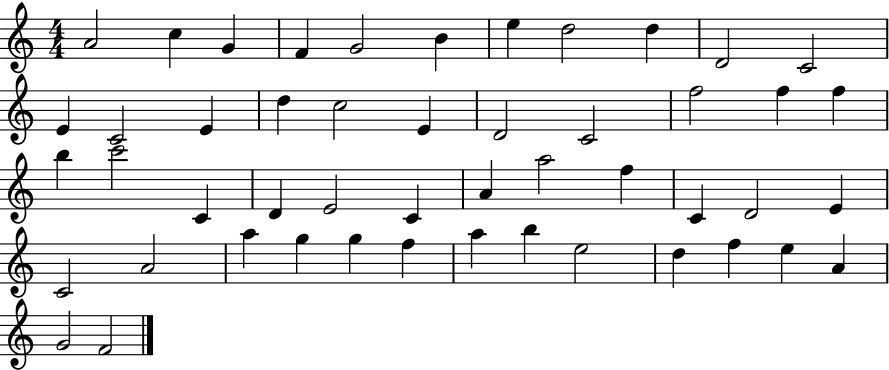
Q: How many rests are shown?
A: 0